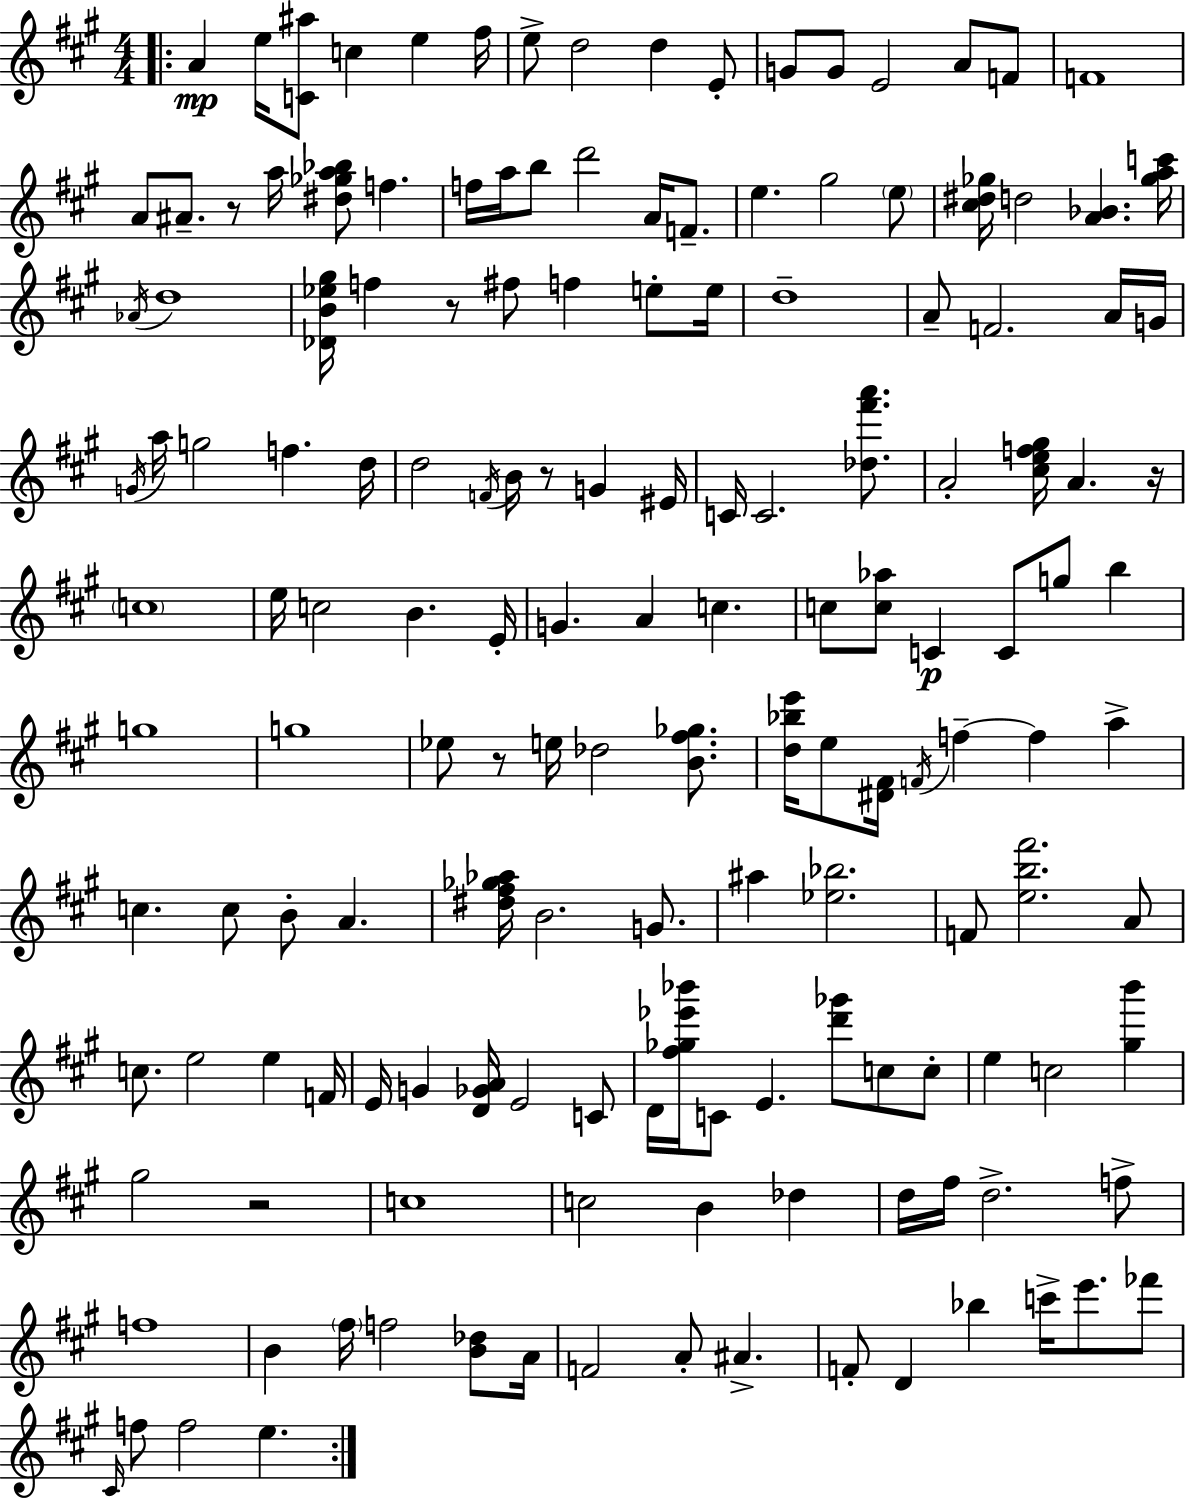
{
  \clef treble
  \numericTimeSignature
  \time 4/4
  \key a \major
  \repeat volta 2 { \bar ".|:" a'4\mp e''16 <c' ais''>8 c''4 e''4 fis''16 | e''8-> d''2 d''4 e'8-. | g'8 g'8 e'2 a'8 f'8 | f'1 | \break a'8 ais'8.-- r8 a''16 <dis'' ges'' a'' bes''>8 f''4. | f''16 a''16 b''8 d'''2 a'16 f'8.-- | e''4. gis''2 \parenthesize e''8 | <cis'' dis'' ges''>16 d''2 <a' bes'>4. <ges'' a'' c'''>16 | \break \acciaccatura { aes'16 } d''1 | <des' b' ees'' gis''>16 f''4 r8 fis''8 f''4 e''8-. e''16 | d''1-- | a'8-- f'2. a'16 g'16 | \break \acciaccatura { g'16 } a''16 g''2 f''4. d''16 | d''2 \acciaccatura { f'16 } b'16 r8 g'4 eis'16 | c'16 c'2. <des'' fis''' a'''>8. | a'2-. <cis'' e'' f'' gis''>16 a'4. r16 | \break \parenthesize c''1 | e''16 c''2 b'4. e'16-. | g'4. a'4 c''4. | c''8 <c'' aes''>8 c'4\p c'8 g''8 b''4 | \break g''1 | g''1 | ees''8 r8 e''16 des''2 <b' fis'' ges''>8. | <d'' bes'' e'''>16 e''8 <dis' fis'>16 \acciaccatura { f'16 } f''4--~ f''4 a''4-> | \break c''4. c''8 b'8-. a'4. | <dis'' fis'' ges'' aes''>16 b'2. g'8. | ais''4 <ees'' bes''>2. | f'8 <e'' b'' fis'''>2. a'8 | \break c''8. e''2 e''4 f'16 | e'16 g'4 <d' ges' a'>16 e'2 c'8 | d'16 <fis'' ges'' ees''' bes'''>16 c'8 e'4. <d''' ges'''>8 c''8 c''8-. | e''4 c''2 <gis'' b'''>4 | \break gis''2 r2 | c''1 | c''2 b'4 des''4 | d''16 fis''16 d''2.-> f''8-> | \break f''1 | b'4 \parenthesize fis''16 f''2 <b' des''>8 a'16 | f'2 a'8-. ais'4.-> | f'8-. d'4 bes''4 c'''16-> e'''8. fes'''8 | \break \grace { cis'16 } f''8 f''2 e''4. | }
}